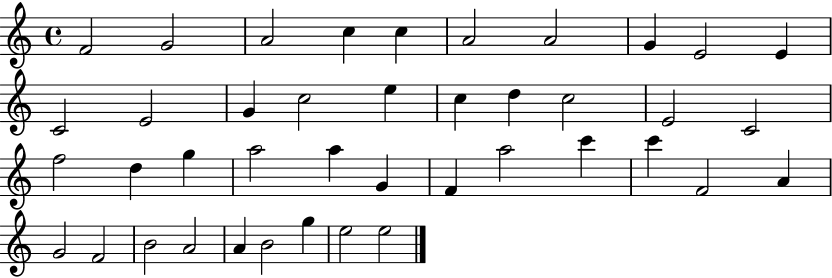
F4/h G4/h A4/h C5/q C5/q A4/h A4/h G4/q E4/h E4/q C4/h E4/h G4/q C5/h E5/q C5/q D5/q C5/h E4/h C4/h F5/h D5/q G5/q A5/h A5/q G4/q F4/q A5/h C6/q C6/q F4/h A4/q G4/h F4/h B4/h A4/h A4/q B4/h G5/q E5/h E5/h